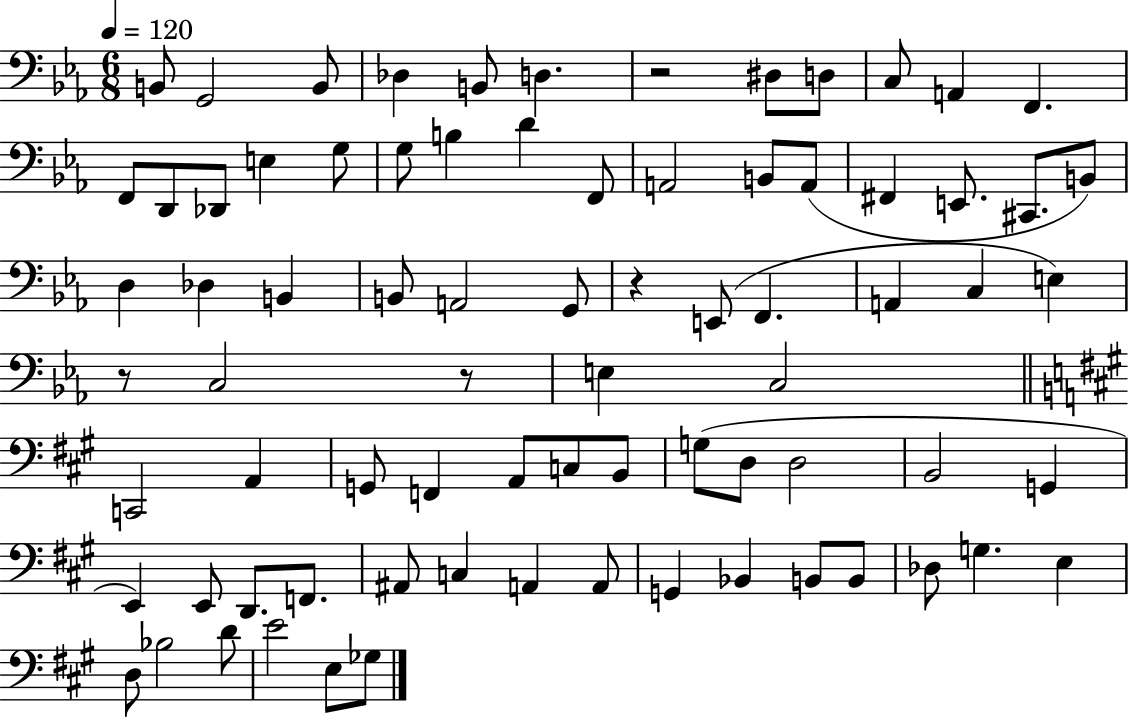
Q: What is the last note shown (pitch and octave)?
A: Gb3